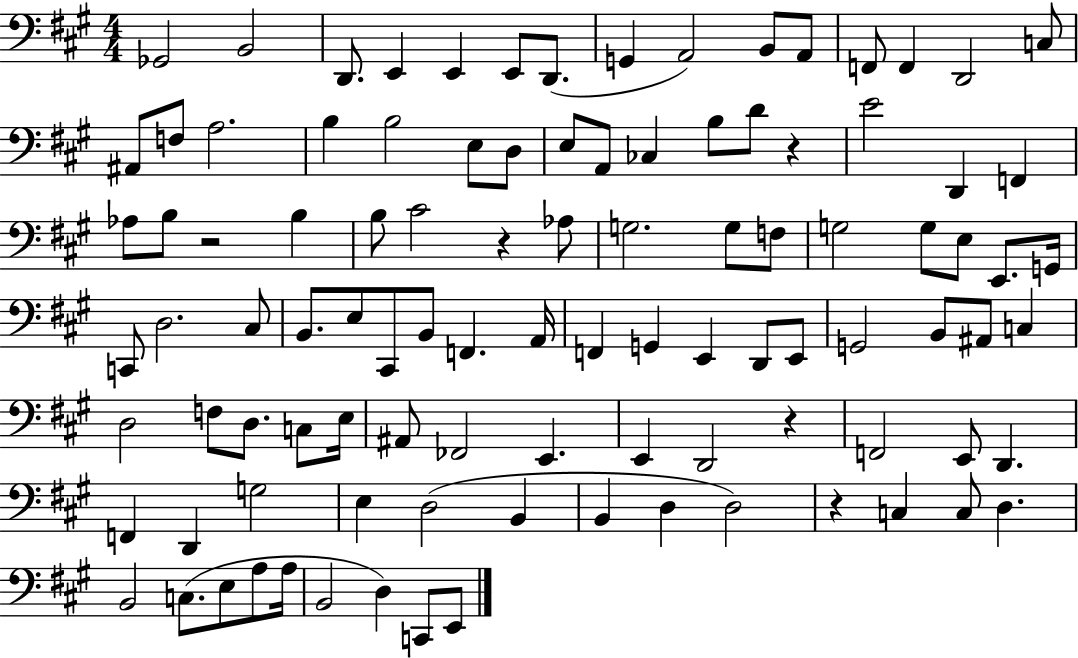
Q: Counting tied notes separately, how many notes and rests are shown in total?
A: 101